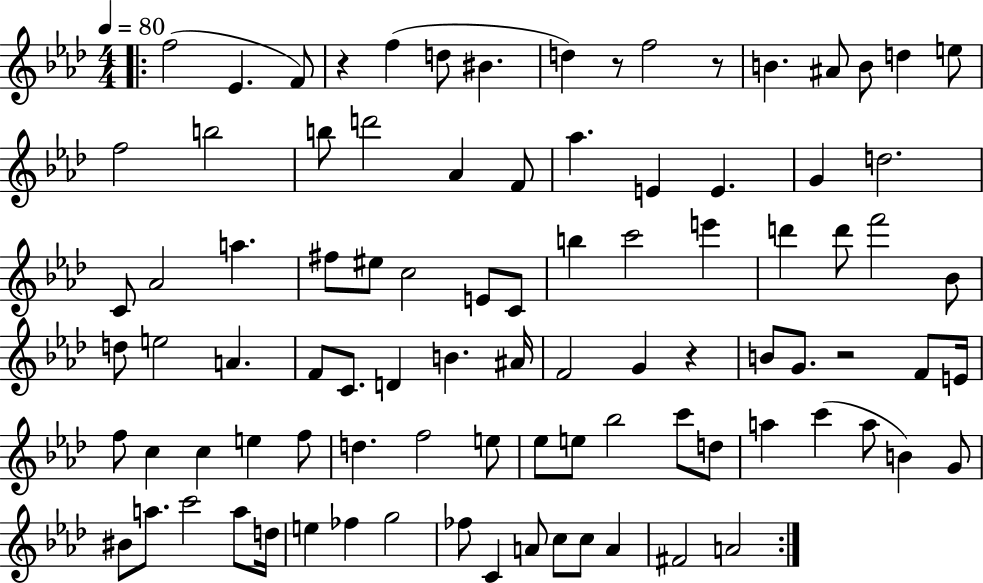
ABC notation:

X:1
T:
M:4/4
L:1/8
Q:1/4=80
K:Ab
|: (f4 E3 F) | z2 (f2 =d ^B3 | =d2) z f4 z | =B3 ^A =B =d2 =e |
f4 =b4 | =b =d'4 A2 F | a3 =E2 =E3 | G2 =d6 |
C A4 =a3 | ^f ^e c4 =E C | =b2 c'4 =e'2 | =d'2 =d' f'4 B |
=d =e4 =A3 | F C3/2 =D2 =B3 ^A/2 | F4 G2 z2 | =B G3/2 z4 F =E/2 |
f c2 c2 =e2 f | =d3 f4 =e | e =e b4 c' =d | =a2 (c'2 =a =B2) G |
^B =a3/2 c'4 =a =d/2 | =e2 _f2 g4 | _f C2 =A c c =A2 | ^F4 =A4 :|